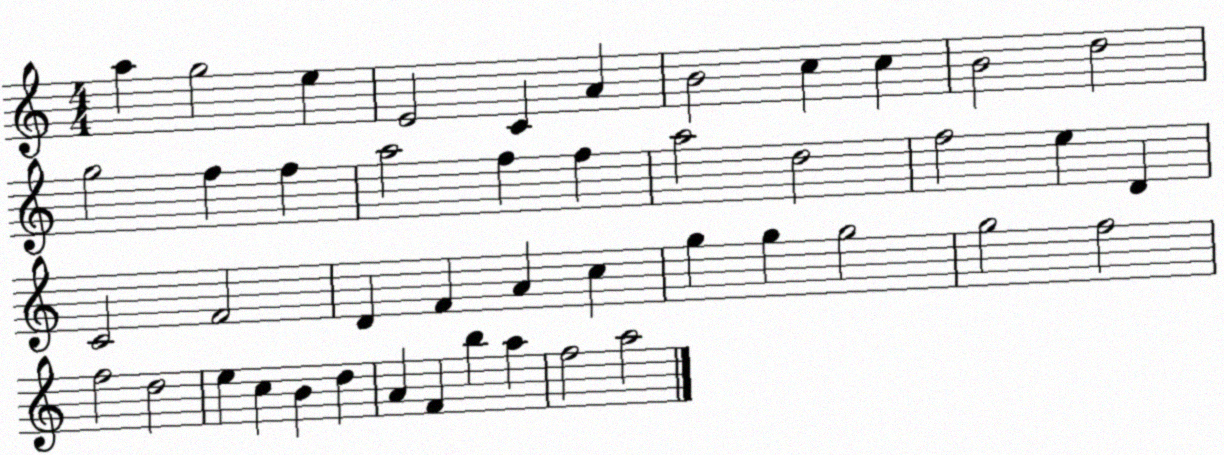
X:1
T:
M:4/4
L:1/8
K:C
a2 g4 e2 | E4 C2 A2 | B4 c2 c2 | B4 d4 |
g4 f2 f2 | a4 f2 f2 | a4 d4 | f4 e2 D2 |
C4 F4 | D2 F2 A2 c2 | g2 g2 g4 | g4 f4 |
f4 d4 | e2 c2 B2 d2 | A2 F2 b2 a2 | f4 a4 |]